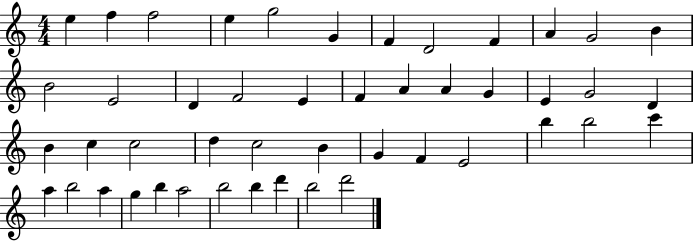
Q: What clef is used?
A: treble